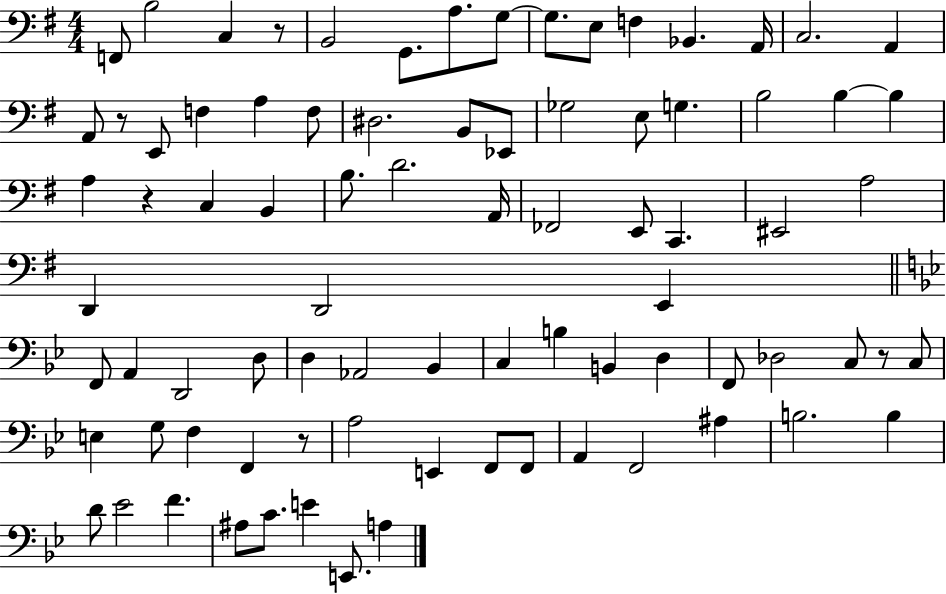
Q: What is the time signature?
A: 4/4